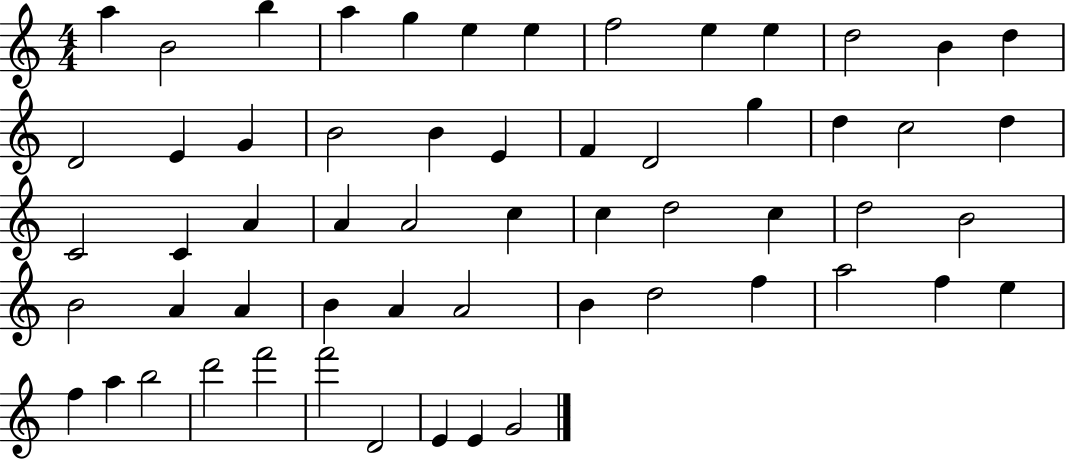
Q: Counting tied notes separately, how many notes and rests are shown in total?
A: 58